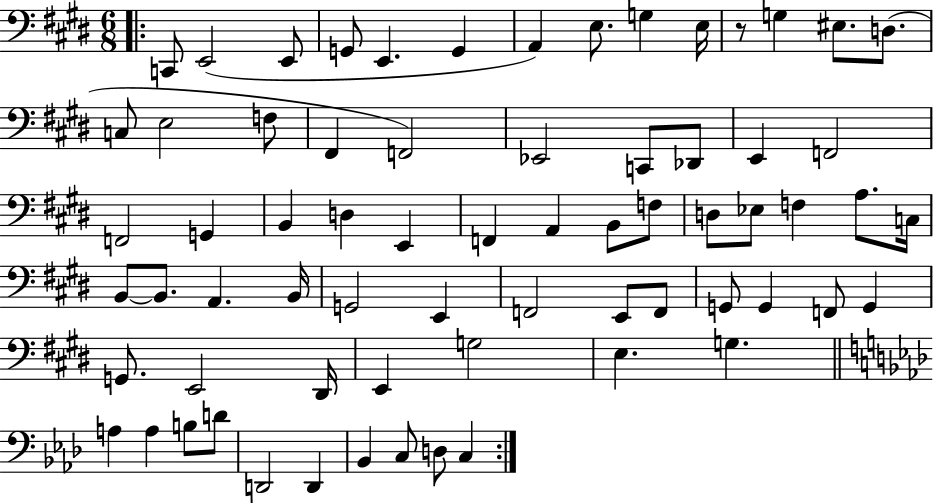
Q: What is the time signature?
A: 6/8